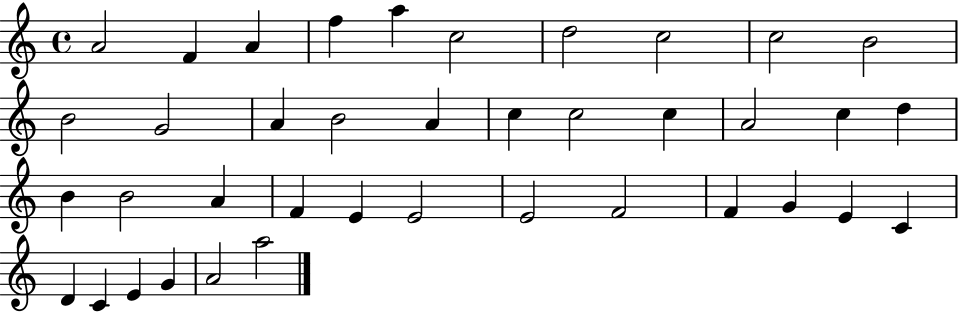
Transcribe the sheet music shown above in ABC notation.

X:1
T:
M:C
L:1/8
K:C
A4 F2 A2 | f2 a2 c4 | d4 c4 | c4 B4 |
B4 G4 | A2 B4 A2 | c2 c4 c2 | A4 c2 d2 |
B2 B4 A2 | F2 E2 E4 | E4 F4 | F2 G2 E2 C2 |
D2 C2 E2 G2 | A4 a4 |]